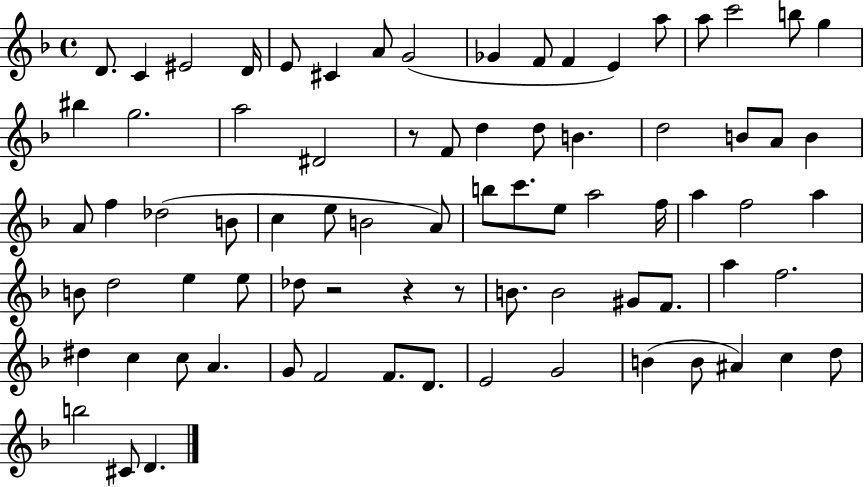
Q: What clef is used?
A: treble